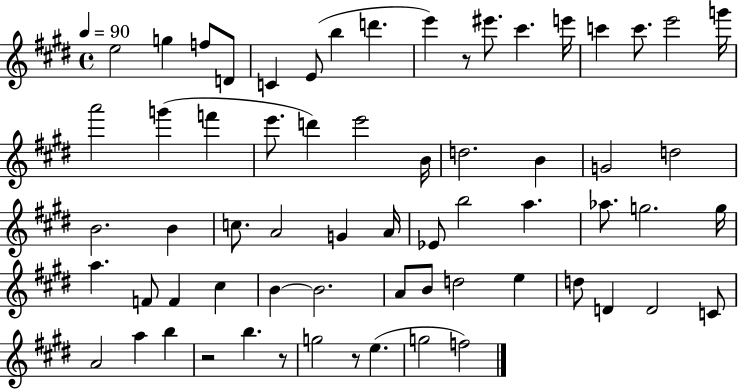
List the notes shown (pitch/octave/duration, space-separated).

E5/h G5/q F5/e D4/e C4/q E4/e B5/q D6/q. E6/q R/e E#6/e. C#6/q. E6/s C6/q C6/e. E6/h G6/s A6/h G6/q F6/q E6/e. D6/q E6/h B4/s D5/h. B4/q G4/h D5/h B4/h. B4/q C5/e. A4/h G4/q A4/s Eb4/e B5/h A5/q. Ab5/e. G5/h. G5/s A5/q. F4/e F4/q C#5/q B4/q B4/h. A4/e B4/e D5/h E5/q D5/e D4/q D4/h C4/e A4/h A5/q B5/q R/h B5/q. R/e G5/h R/e E5/q. G5/h F5/h